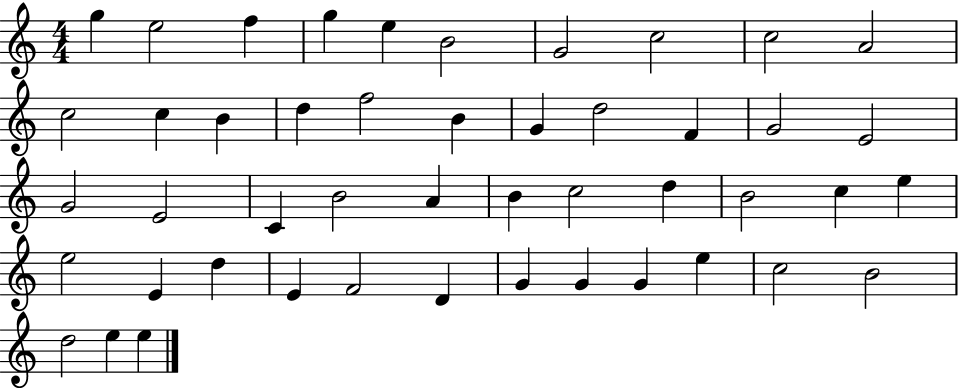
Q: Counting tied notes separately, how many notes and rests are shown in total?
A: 47